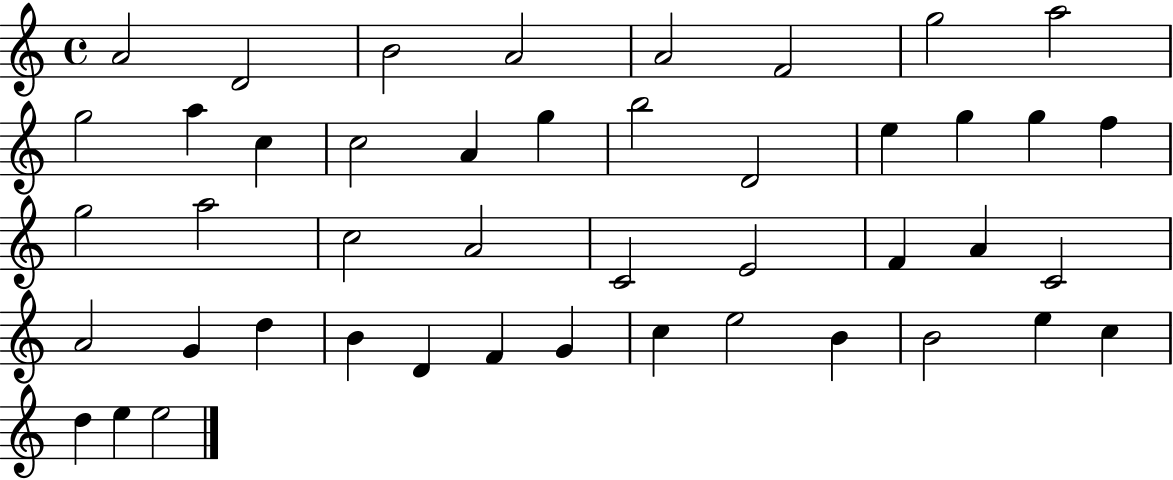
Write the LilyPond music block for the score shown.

{
  \clef treble
  \time 4/4
  \defaultTimeSignature
  \key c \major
  a'2 d'2 | b'2 a'2 | a'2 f'2 | g''2 a''2 | \break g''2 a''4 c''4 | c''2 a'4 g''4 | b''2 d'2 | e''4 g''4 g''4 f''4 | \break g''2 a''2 | c''2 a'2 | c'2 e'2 | f'4 a'4 c'2 | \break a'2 g'4 d''4 | b'4 d'4 f'4 g'4 | c''4 e''2 b'4 | b'2 e''4 c''4 | \break d''4 e''4 e''2 | \bar "|."
}